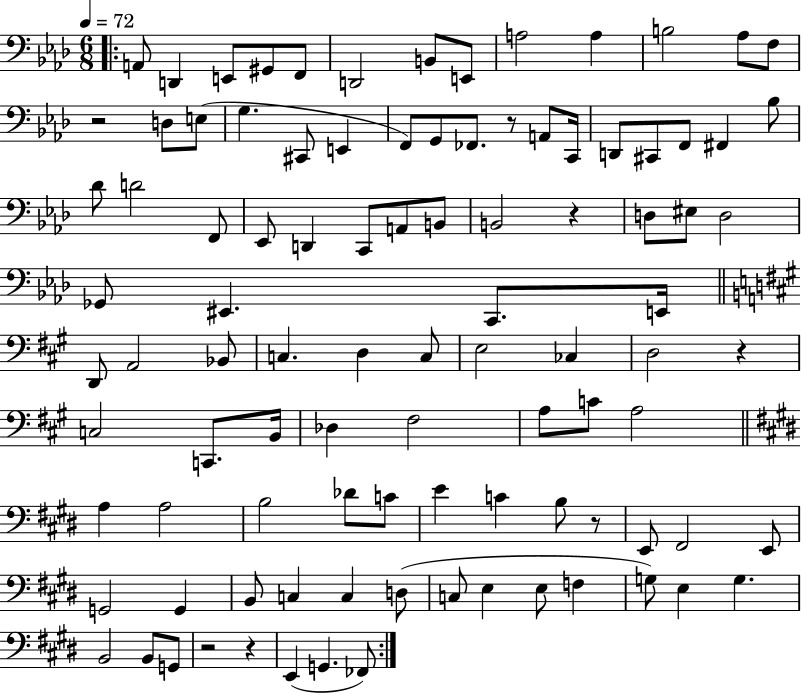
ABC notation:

X:1
T:
M:6/8
L:1/8
Q:1/4=72
K:Ab clef=bass
|: =A,, =D,,2 =E,, ^G,, F,, | =D,,4 =B,, =E,, | =A,4 =A,2 | =B,4 A, F, |
z4 =D, (=E, | G,3 ^C,, =E,,2 | F,,) G,, _F,,3/2 z =A,, C,,/2 | =D,, ^C,, F,, ^F,,2 B, |
D =D4 F,, | E,, =D,,2 C,, =A,, =B,, | =B,,4 z2 | =D, ^E, =D,4 |
_G,, ^E,,3 C,,3/2 =E,,/2 ||
K:A clef=bass
D,, A,,4 _B,, | =C,3 D,2 =C, | E,4 _C,2 | D,4 z2 |
=C,4 =C,,3/2 B,,/2 | _D,2 F,4 | A, =C A,4 ||
K:E clef=bass
A,2 A,4 | B,4 _D =C | E2 =C2 B, z | E,, F,,4 E,, |
=G,,4 =G,,2 | B,, =C,2 =C,2 (=D, | =C, E,2 E, =F,2 | =G,) E,2 =G,3 |
B,,4 B,, =G,, | z4 z2 | (E,,2 =G,,3 _F,,) :|